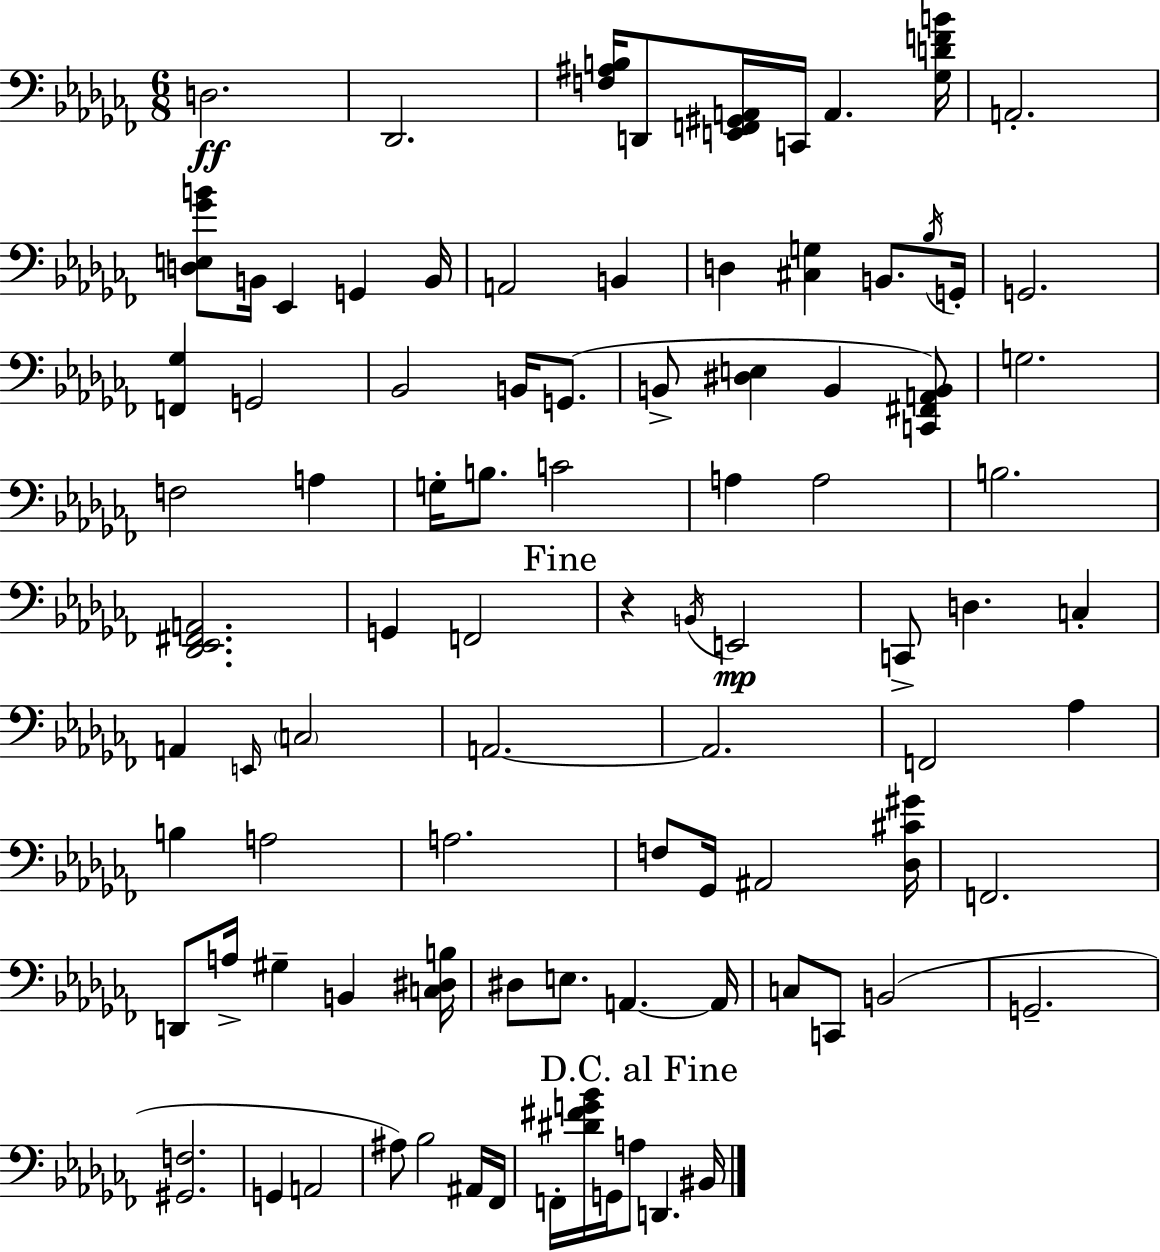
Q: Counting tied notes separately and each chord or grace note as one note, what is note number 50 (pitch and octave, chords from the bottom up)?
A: E2